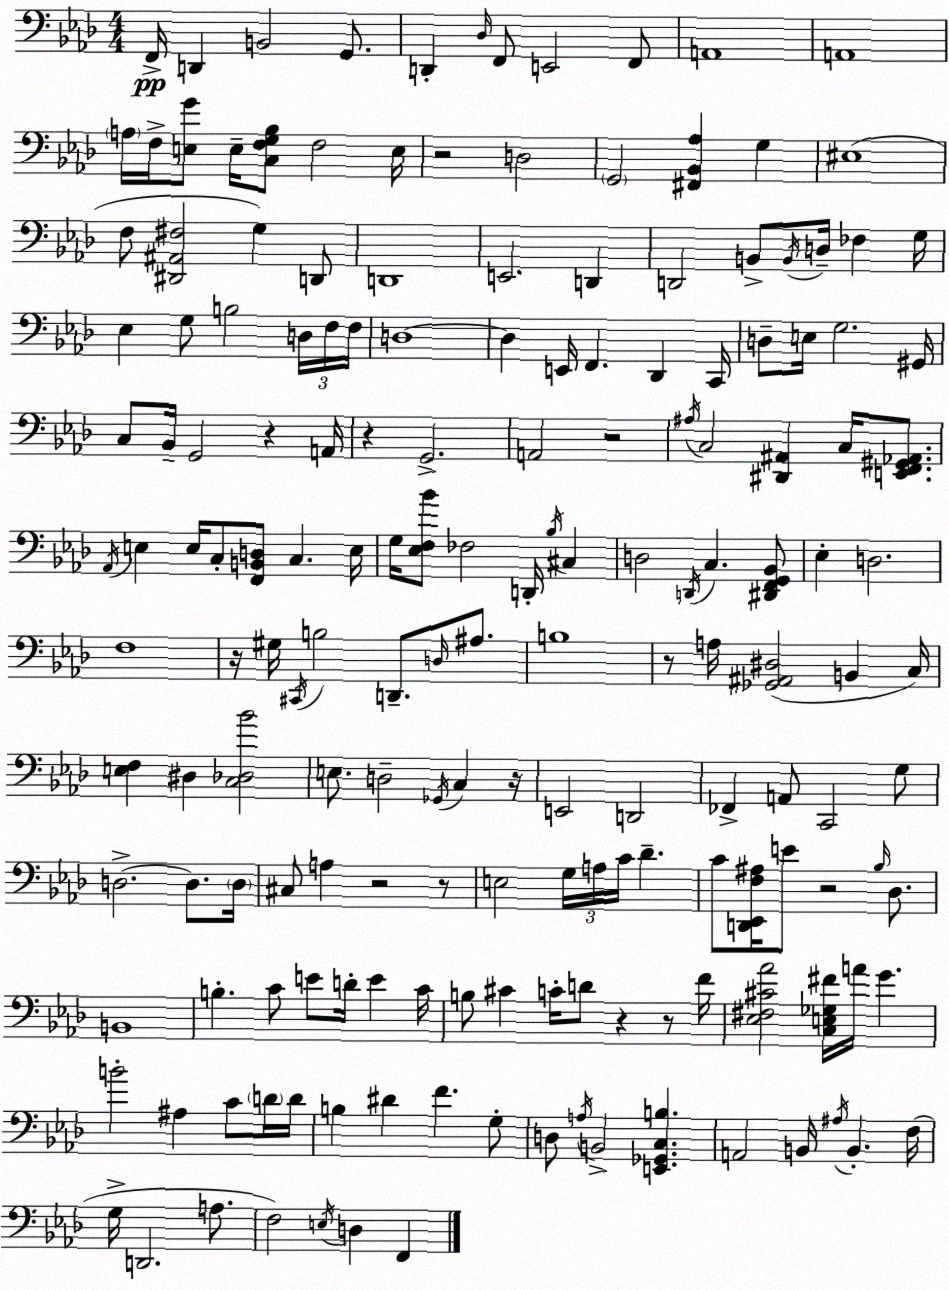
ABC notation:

X:1
T:
M:4/4
L:1/8
K:Ab clef=bass
!pp!!accent!F,,/2 =D,,2 =B,,4 G,,3/2 | .=D,,2 {_D,/2} F,, =E,,4 F,, | =A,,8 | =A,,8 |
=A,/2 !accent!F,/2 [=E,G] !tenuto!=E,/2 [C,F,G,B,] F,4 =E,/2 | z4 =D,4 | G,,4 [^F,,B,,A,]2 G,2 | (^E,8 |
F, [^D,,^A,,^F,]4 G,2) =D,, | =D,,8 | =E,,6 =D,,2 | =D,,4 !accent!=B,, {/=B,,/2} !tenuto!=D,/2 _F,2 G,/2 |
E,2 G, =B,4 (3=D,/2 F,/2 F,/2 | =D,8- | =D,2 =E,,/2 F,,3 _D,,2 C,,/2 | !tenuto!=D, =E,/2 G,6 ^G,,/2 |
C, !tenuto!B,,/2 G,,4 z2 =A,,/2 | z2 !accent!G,,6 | =A,,4 z4 | {/^A,/2} C,4 [^D,,^A,,]2 C,/2 [=E,,F,,^G,,_A,,]3/2 |
{/A,,/2} =E,2 =E,/2 .C, [F,,=B,,=D,] C,3 =E,/2 | G,/2 [E,F,B] _F,4 .=D,,/2 {/B,/2} ^C,2 | =D,4 {/=D,,/2} C,3 [^D,,F,,G,,B,,] | .E,2 =D,6 |
F,8 | z/2 ^G,/2 {/^C,,/2} =B,4 !tenuto!=D,,3/2 {=D,/2} ^A,3/2 | =B,8 | z =A,/2 ([_G,,^A,,^D,]4 =B,,2 C,/2) |
[=E,F,]2 ^D,2 [C,_D,B]4 | =E,3/2 !tenuto!=D,4 {/_G,,/2} C,2 z/2 | =E,,4 =D,,4 | !accent!_F,,2 =A,, C,,4 G, |
!accent!=D,6- =D,3/2 =D,/2 | ^C, =A,2 z4 z | =E,4 (3G,/2 =A,/2 C/2 !tenuto!D3 | C [=D,,E,,F,^A,]/2 =E z4 {B,/2} _D,3/2 |
=B,,8 | .=B,3 C =E .=D/2 =E2 C/2 | =B, ^C2 .=C/2 =D z2 z F/2 | [E,^F,^CA]4 [=C,=E,_G,^F]/2 =A/2 =G3 |
.=B4 ^A,2 C =D/2 =D/2 | =B,2 ^D2 F3 .G, | =D, {/=A,/2} !accent!=B,,4 [=E,,_G,,C,=B,]3 | =A,,4 =B,,/2 {/^A,/2} .=B,,3 (F,/2 |
!accent!G,/2 =D,,6 =A,3/2 | F,4) {/=E,/2} =D,2 F,,2 |]